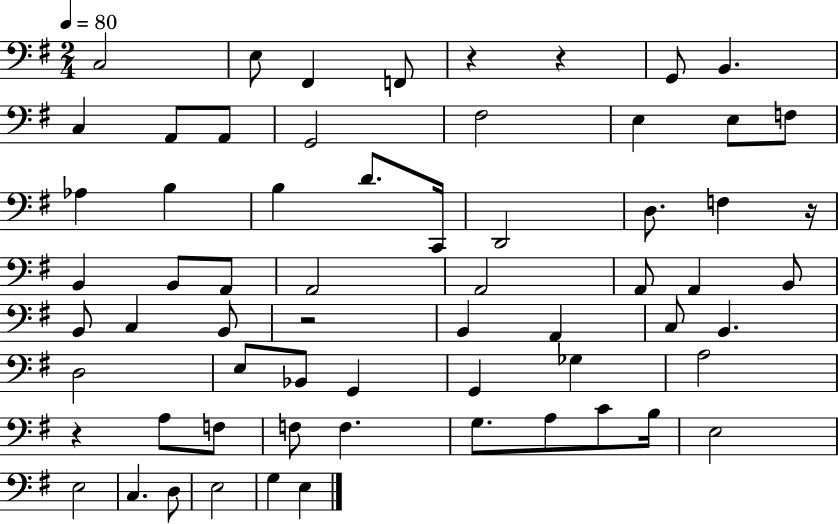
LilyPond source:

{
  \clef bass
  \numericTimeSignature
  \time 2/4
  \key g \major
  \tempo 4 = 80
  c2 | e8 fis,4 f,8 | r4 r4 | g,8 b,4. | \break c4 a,8 a,8 | g,2 | fis2 | e4 e8 f8 | \break aes4 b4 | b4 d'8. c,16 | d,2 | d8. f4 r16 | \break b,4 b,8 a,8 | a,2 | a,2 | a,8 a,4 b,8 | \break b,8 c4 b,8 | r2 | b,4 a,4 | c8 b,4. | \break d2 | e8 bes,8 g,4 | g,4 ges4 | a2 | \break r4 a8 f8 | f8 f4. | g8. a8 c'8 b16 | e2 | \break e2 | c4. d8 | e2 | g4 e4 | \break \bar "|."
}